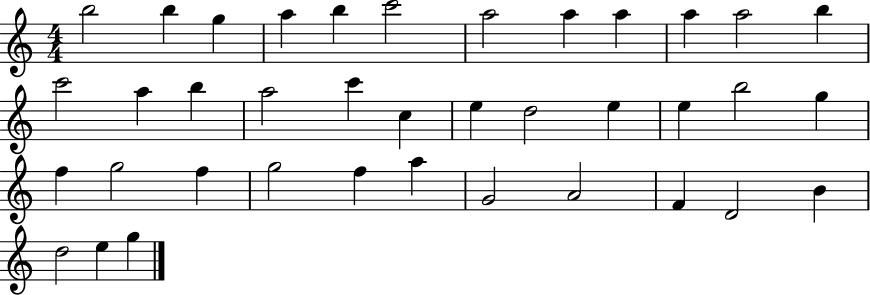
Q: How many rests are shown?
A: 0